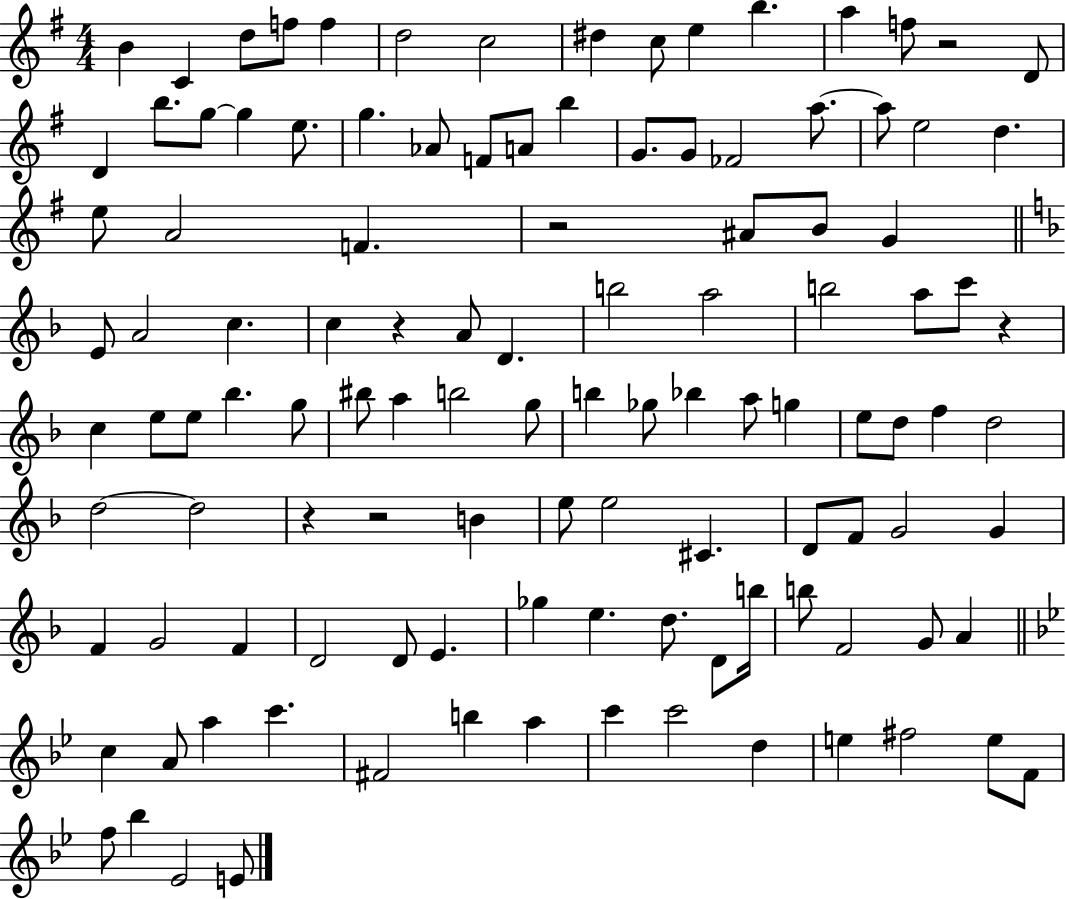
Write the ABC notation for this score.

X:1
T:
M:4/4
L:1/8
K:G
B2 C2 d =f =f2 | d4 c4 | ^d2 c e2 b3 | a2 =f z4 D |
D2 b3/2 g- g2 e3/2 | g3 _A =F =A b2 | G3/2 G _F4 a3/2- | a e4 d3 |
e A4 =F3 | z4 ^A B G2 ||
K:Dm
E A4 c3 | c2 z2 A D3 | =b4 a4 | =b4 a c' z2 |
c2 e e b3 g | ^b a2 =b4 g | =b2 _g _b2 a =g2 | e d f2 d4 |
d4- d4 | z2 z4 =B2 | e e4 ^C3 | D F G4 G2 |
F2 G4 F2 | D4 D E3 | _g2 e3 d3/2 D =b/2 | =b F4 G A2 ||
K:Bb
c2 A a2 c'3 | ^F4 =b2 a2 | c'2 c'4 d2 | =e2 ^f4 =e =F |
f b2 E4 =E |]